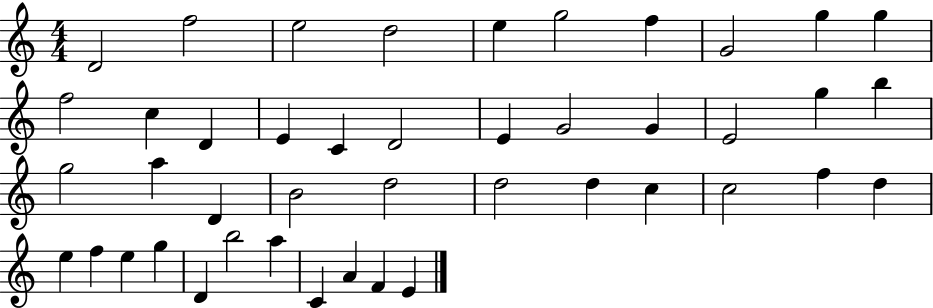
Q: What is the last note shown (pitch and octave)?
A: E4